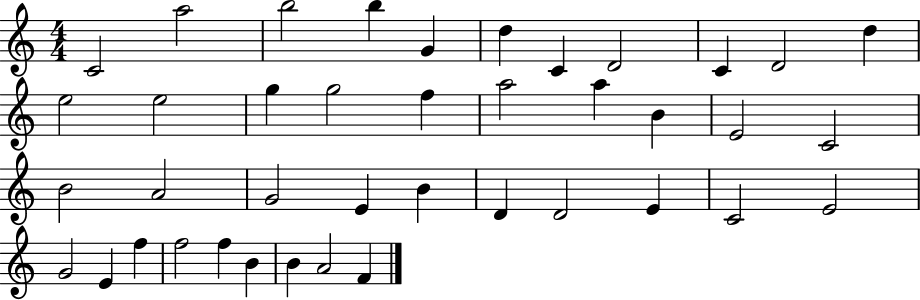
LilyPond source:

{
  \clef treble
  \numericTimeSignature
  \time 4/4
  \key c \major
  c'2 a''2 | b''2 b''4 g'4 | d''4 c'4 d'2 | c'4 d'2 d''4 | \break e''2 e''2 | g''4 g''2 f''4 | a''2 a''4 b'4 | e'2 c'2 | \break b'2 a'2 | g'2 e'4 b'4 | d'4 d'2 e'4 | c'2 e'2 | \break g'2 e'4 f''4 | f''2 f''4 b'4 | b'4 a'2 f'4 | \bar "|."
}